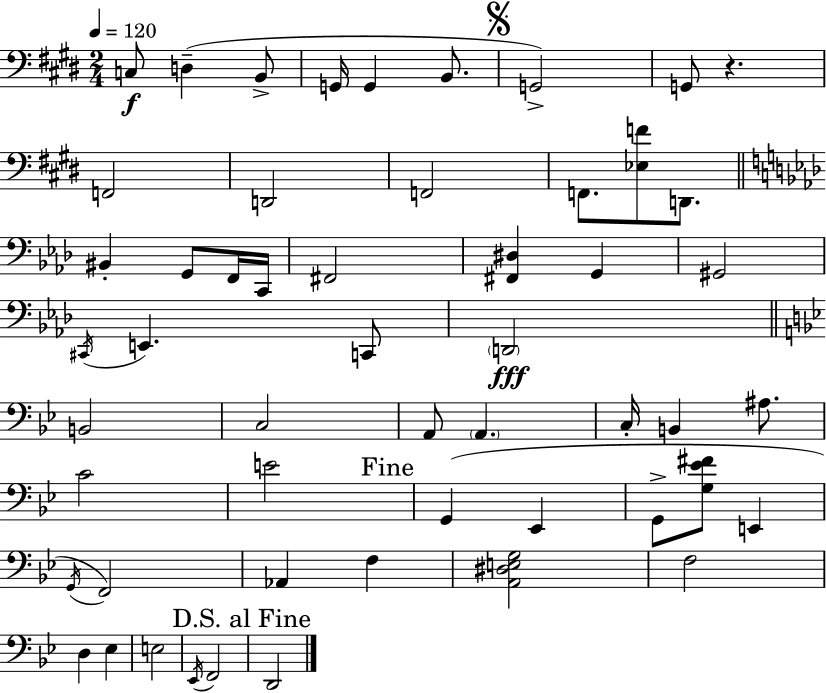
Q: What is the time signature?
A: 2/4